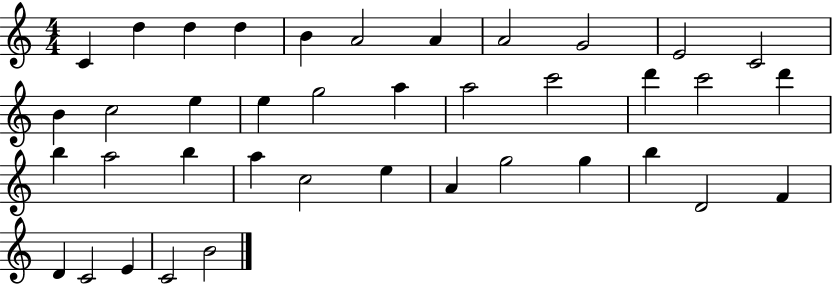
C4/q D5/q D5/q D5/q B4/q A4/h A4/q A4/h G4/h E4/h C4/h B4/q C5/h E5/q E5/q G5/h A5/q A5/h C6/h D6/q C6/h D6/q B5/q A5/h B5/q A5/q C5/h E5/q A4/q G5/h G5/q B5/q D4/h F4/q D4/q C4/h E4/q C4/h B4/h